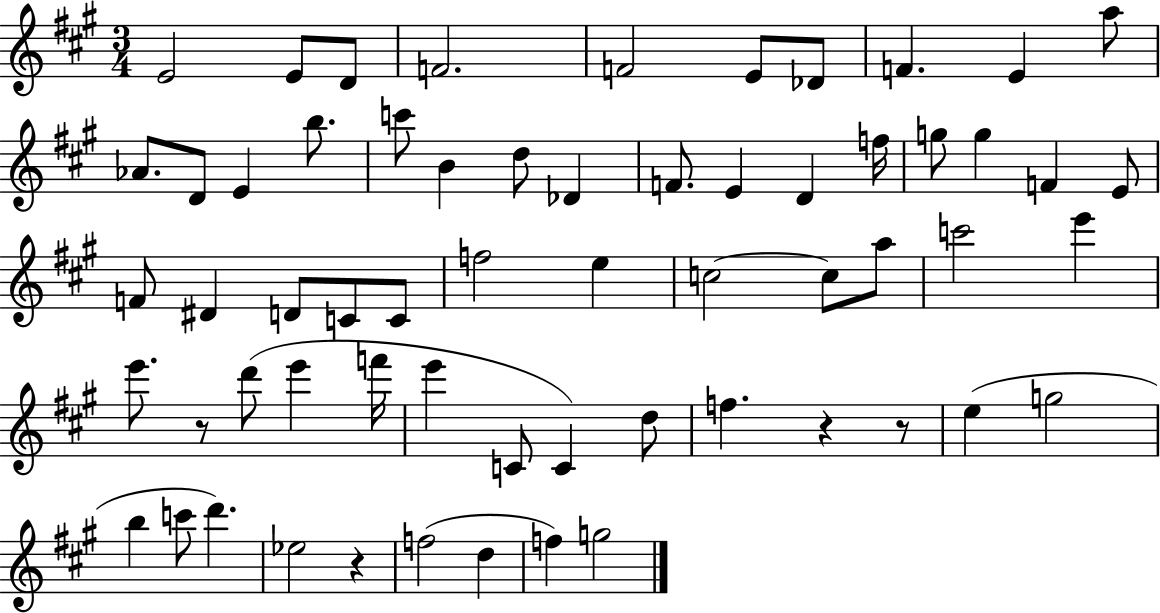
X:1
T:
M:3/4
L:1/8
K:A
E4 E D | =F6 | =F4 E _D | =F3 E2 a |
_A3/2 D E2 b3/2 | =c' B2 d _D2 | =F3/2 E2 D2 =f/2 | =g =g2 =F2 E |
=F ^D2 =D =C =C | =f4 e2 | =c4- =c a | =c'4 e'2 |
e'3/2 z (d' e'2 =f'/2 | e'2 =C =C2) d | =f3 z2 z | (e2 =g4 |
b2 =c' d'3) | _e4 z2 | (=f4 d2 | =f2) =g4 |]